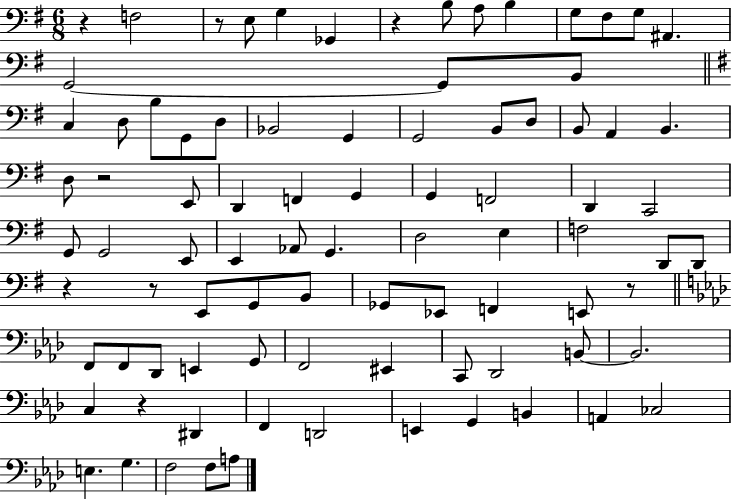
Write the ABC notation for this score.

X:1
T:
M:6/8
L:1/8
K:G clef=bass
z2 =F,4 | z E, G,2 _G,,2 | z2 B, A, B,2 | G, F, G, ^A,,3 |
G,,4- G,, B,, ||
K:G clef=bass
C,2 D, B, G,, D, | _B,,4 G,,2 | G,,4 B,, D, | B,, A,,2 B,,3 |
D, z4 E,, | D,,2 =F,,2 G,,2 | G,,2 =F,,4 | D,,2 C,,4 |
G,, G,,4 E,, | E,,2 _A,, G,,3 | D,4 E,2 | =F,4 D,, D,, |
z2 z E,, G,, B,, | _G,, _E,, =F,,2 =E,, z ||
K:Fm clef=bass
F,, F,, D,, =E,,2 G,, | F,,4 ^E,,2 | C,, D,,4 =B,,- | =B,,6 |
C,2 z2 ^D,,2 | F,,2 =D,,4 | =E,,2 G,,2 =B,,2 | =A,,2 _C,4 |
=E,3 G,3 | F,4 F, =A, |]